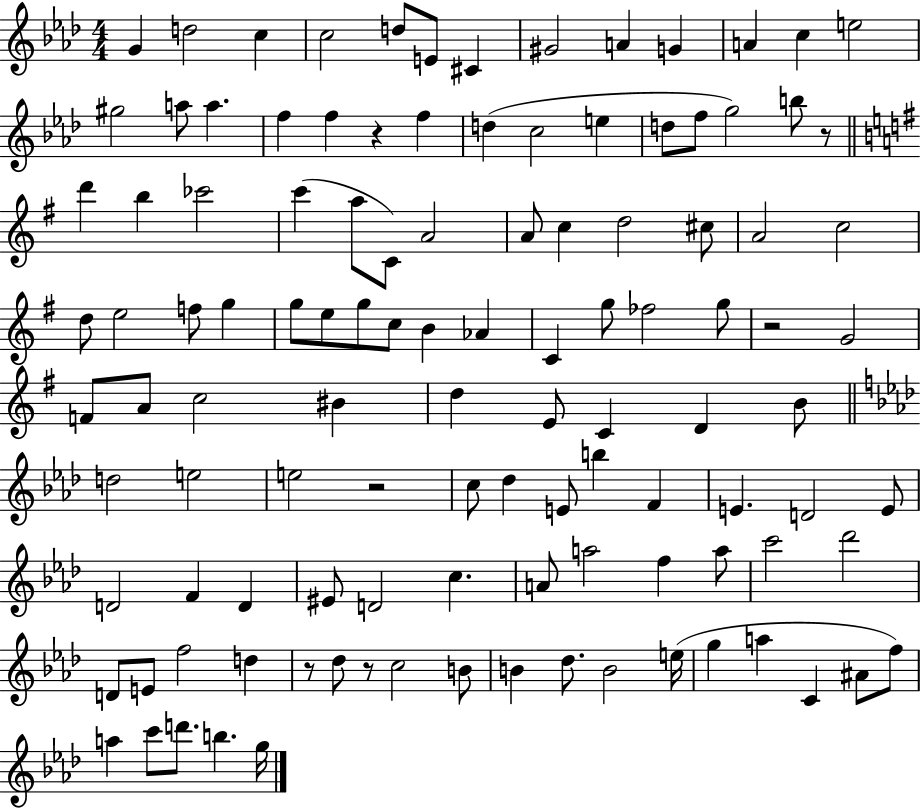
{
  \clef treble
  \numericTimeSignature
  \time 4/4
  \key aes \major
  g'4 d''2 c''4 | c''2 d''8 e'8 cis'4 | gis'2 a'4 g'4 | a'4 c''4 e''2 | \break gis''2 a''8 a''4. | f''4 f''4 r4 f''4 | d''4( c''2 e''4 | d''8 f''8 g''2) b''8 r8 | \break \bar "||" \break \key g \major d'''4 b''4 ces'''2 | c'''4( a''8 c'8) a'2 | a'8 c''4 d''2 cis''8 | a'2 c''2 | \break d''8 e''2 f''8 g''4 | g''8 e''8 g''8 c''8 b'4 aes'4 | c'4 g''8 fes''2 g''8 | r2 g'2 | \break f'8 a'8 c''2 bis'4 | d''4 e'8 c'4 d'4 b'8 | \bar "||" \break \key aes \major d''2 e''2 | e''2 r2 | c''8 des''4 e'8 b''4 f'4 | e'4. d'2 e'8 | \break d'2 f'4 d'4 | eis'8 d'2 c''4. | a'8 a''2 f''4 a''8 | c'''2 des'''2 | \break d'8 e'8 f''2 d''4 | r8 des''8 r8 c''2 b'8 | b'4 des''8. b'2 e''16( | g''4 a''4 c'4 ais'8 f''8) | \break a''4 c'''8 d'''8. b''4. g''16 | \bar "|."
}